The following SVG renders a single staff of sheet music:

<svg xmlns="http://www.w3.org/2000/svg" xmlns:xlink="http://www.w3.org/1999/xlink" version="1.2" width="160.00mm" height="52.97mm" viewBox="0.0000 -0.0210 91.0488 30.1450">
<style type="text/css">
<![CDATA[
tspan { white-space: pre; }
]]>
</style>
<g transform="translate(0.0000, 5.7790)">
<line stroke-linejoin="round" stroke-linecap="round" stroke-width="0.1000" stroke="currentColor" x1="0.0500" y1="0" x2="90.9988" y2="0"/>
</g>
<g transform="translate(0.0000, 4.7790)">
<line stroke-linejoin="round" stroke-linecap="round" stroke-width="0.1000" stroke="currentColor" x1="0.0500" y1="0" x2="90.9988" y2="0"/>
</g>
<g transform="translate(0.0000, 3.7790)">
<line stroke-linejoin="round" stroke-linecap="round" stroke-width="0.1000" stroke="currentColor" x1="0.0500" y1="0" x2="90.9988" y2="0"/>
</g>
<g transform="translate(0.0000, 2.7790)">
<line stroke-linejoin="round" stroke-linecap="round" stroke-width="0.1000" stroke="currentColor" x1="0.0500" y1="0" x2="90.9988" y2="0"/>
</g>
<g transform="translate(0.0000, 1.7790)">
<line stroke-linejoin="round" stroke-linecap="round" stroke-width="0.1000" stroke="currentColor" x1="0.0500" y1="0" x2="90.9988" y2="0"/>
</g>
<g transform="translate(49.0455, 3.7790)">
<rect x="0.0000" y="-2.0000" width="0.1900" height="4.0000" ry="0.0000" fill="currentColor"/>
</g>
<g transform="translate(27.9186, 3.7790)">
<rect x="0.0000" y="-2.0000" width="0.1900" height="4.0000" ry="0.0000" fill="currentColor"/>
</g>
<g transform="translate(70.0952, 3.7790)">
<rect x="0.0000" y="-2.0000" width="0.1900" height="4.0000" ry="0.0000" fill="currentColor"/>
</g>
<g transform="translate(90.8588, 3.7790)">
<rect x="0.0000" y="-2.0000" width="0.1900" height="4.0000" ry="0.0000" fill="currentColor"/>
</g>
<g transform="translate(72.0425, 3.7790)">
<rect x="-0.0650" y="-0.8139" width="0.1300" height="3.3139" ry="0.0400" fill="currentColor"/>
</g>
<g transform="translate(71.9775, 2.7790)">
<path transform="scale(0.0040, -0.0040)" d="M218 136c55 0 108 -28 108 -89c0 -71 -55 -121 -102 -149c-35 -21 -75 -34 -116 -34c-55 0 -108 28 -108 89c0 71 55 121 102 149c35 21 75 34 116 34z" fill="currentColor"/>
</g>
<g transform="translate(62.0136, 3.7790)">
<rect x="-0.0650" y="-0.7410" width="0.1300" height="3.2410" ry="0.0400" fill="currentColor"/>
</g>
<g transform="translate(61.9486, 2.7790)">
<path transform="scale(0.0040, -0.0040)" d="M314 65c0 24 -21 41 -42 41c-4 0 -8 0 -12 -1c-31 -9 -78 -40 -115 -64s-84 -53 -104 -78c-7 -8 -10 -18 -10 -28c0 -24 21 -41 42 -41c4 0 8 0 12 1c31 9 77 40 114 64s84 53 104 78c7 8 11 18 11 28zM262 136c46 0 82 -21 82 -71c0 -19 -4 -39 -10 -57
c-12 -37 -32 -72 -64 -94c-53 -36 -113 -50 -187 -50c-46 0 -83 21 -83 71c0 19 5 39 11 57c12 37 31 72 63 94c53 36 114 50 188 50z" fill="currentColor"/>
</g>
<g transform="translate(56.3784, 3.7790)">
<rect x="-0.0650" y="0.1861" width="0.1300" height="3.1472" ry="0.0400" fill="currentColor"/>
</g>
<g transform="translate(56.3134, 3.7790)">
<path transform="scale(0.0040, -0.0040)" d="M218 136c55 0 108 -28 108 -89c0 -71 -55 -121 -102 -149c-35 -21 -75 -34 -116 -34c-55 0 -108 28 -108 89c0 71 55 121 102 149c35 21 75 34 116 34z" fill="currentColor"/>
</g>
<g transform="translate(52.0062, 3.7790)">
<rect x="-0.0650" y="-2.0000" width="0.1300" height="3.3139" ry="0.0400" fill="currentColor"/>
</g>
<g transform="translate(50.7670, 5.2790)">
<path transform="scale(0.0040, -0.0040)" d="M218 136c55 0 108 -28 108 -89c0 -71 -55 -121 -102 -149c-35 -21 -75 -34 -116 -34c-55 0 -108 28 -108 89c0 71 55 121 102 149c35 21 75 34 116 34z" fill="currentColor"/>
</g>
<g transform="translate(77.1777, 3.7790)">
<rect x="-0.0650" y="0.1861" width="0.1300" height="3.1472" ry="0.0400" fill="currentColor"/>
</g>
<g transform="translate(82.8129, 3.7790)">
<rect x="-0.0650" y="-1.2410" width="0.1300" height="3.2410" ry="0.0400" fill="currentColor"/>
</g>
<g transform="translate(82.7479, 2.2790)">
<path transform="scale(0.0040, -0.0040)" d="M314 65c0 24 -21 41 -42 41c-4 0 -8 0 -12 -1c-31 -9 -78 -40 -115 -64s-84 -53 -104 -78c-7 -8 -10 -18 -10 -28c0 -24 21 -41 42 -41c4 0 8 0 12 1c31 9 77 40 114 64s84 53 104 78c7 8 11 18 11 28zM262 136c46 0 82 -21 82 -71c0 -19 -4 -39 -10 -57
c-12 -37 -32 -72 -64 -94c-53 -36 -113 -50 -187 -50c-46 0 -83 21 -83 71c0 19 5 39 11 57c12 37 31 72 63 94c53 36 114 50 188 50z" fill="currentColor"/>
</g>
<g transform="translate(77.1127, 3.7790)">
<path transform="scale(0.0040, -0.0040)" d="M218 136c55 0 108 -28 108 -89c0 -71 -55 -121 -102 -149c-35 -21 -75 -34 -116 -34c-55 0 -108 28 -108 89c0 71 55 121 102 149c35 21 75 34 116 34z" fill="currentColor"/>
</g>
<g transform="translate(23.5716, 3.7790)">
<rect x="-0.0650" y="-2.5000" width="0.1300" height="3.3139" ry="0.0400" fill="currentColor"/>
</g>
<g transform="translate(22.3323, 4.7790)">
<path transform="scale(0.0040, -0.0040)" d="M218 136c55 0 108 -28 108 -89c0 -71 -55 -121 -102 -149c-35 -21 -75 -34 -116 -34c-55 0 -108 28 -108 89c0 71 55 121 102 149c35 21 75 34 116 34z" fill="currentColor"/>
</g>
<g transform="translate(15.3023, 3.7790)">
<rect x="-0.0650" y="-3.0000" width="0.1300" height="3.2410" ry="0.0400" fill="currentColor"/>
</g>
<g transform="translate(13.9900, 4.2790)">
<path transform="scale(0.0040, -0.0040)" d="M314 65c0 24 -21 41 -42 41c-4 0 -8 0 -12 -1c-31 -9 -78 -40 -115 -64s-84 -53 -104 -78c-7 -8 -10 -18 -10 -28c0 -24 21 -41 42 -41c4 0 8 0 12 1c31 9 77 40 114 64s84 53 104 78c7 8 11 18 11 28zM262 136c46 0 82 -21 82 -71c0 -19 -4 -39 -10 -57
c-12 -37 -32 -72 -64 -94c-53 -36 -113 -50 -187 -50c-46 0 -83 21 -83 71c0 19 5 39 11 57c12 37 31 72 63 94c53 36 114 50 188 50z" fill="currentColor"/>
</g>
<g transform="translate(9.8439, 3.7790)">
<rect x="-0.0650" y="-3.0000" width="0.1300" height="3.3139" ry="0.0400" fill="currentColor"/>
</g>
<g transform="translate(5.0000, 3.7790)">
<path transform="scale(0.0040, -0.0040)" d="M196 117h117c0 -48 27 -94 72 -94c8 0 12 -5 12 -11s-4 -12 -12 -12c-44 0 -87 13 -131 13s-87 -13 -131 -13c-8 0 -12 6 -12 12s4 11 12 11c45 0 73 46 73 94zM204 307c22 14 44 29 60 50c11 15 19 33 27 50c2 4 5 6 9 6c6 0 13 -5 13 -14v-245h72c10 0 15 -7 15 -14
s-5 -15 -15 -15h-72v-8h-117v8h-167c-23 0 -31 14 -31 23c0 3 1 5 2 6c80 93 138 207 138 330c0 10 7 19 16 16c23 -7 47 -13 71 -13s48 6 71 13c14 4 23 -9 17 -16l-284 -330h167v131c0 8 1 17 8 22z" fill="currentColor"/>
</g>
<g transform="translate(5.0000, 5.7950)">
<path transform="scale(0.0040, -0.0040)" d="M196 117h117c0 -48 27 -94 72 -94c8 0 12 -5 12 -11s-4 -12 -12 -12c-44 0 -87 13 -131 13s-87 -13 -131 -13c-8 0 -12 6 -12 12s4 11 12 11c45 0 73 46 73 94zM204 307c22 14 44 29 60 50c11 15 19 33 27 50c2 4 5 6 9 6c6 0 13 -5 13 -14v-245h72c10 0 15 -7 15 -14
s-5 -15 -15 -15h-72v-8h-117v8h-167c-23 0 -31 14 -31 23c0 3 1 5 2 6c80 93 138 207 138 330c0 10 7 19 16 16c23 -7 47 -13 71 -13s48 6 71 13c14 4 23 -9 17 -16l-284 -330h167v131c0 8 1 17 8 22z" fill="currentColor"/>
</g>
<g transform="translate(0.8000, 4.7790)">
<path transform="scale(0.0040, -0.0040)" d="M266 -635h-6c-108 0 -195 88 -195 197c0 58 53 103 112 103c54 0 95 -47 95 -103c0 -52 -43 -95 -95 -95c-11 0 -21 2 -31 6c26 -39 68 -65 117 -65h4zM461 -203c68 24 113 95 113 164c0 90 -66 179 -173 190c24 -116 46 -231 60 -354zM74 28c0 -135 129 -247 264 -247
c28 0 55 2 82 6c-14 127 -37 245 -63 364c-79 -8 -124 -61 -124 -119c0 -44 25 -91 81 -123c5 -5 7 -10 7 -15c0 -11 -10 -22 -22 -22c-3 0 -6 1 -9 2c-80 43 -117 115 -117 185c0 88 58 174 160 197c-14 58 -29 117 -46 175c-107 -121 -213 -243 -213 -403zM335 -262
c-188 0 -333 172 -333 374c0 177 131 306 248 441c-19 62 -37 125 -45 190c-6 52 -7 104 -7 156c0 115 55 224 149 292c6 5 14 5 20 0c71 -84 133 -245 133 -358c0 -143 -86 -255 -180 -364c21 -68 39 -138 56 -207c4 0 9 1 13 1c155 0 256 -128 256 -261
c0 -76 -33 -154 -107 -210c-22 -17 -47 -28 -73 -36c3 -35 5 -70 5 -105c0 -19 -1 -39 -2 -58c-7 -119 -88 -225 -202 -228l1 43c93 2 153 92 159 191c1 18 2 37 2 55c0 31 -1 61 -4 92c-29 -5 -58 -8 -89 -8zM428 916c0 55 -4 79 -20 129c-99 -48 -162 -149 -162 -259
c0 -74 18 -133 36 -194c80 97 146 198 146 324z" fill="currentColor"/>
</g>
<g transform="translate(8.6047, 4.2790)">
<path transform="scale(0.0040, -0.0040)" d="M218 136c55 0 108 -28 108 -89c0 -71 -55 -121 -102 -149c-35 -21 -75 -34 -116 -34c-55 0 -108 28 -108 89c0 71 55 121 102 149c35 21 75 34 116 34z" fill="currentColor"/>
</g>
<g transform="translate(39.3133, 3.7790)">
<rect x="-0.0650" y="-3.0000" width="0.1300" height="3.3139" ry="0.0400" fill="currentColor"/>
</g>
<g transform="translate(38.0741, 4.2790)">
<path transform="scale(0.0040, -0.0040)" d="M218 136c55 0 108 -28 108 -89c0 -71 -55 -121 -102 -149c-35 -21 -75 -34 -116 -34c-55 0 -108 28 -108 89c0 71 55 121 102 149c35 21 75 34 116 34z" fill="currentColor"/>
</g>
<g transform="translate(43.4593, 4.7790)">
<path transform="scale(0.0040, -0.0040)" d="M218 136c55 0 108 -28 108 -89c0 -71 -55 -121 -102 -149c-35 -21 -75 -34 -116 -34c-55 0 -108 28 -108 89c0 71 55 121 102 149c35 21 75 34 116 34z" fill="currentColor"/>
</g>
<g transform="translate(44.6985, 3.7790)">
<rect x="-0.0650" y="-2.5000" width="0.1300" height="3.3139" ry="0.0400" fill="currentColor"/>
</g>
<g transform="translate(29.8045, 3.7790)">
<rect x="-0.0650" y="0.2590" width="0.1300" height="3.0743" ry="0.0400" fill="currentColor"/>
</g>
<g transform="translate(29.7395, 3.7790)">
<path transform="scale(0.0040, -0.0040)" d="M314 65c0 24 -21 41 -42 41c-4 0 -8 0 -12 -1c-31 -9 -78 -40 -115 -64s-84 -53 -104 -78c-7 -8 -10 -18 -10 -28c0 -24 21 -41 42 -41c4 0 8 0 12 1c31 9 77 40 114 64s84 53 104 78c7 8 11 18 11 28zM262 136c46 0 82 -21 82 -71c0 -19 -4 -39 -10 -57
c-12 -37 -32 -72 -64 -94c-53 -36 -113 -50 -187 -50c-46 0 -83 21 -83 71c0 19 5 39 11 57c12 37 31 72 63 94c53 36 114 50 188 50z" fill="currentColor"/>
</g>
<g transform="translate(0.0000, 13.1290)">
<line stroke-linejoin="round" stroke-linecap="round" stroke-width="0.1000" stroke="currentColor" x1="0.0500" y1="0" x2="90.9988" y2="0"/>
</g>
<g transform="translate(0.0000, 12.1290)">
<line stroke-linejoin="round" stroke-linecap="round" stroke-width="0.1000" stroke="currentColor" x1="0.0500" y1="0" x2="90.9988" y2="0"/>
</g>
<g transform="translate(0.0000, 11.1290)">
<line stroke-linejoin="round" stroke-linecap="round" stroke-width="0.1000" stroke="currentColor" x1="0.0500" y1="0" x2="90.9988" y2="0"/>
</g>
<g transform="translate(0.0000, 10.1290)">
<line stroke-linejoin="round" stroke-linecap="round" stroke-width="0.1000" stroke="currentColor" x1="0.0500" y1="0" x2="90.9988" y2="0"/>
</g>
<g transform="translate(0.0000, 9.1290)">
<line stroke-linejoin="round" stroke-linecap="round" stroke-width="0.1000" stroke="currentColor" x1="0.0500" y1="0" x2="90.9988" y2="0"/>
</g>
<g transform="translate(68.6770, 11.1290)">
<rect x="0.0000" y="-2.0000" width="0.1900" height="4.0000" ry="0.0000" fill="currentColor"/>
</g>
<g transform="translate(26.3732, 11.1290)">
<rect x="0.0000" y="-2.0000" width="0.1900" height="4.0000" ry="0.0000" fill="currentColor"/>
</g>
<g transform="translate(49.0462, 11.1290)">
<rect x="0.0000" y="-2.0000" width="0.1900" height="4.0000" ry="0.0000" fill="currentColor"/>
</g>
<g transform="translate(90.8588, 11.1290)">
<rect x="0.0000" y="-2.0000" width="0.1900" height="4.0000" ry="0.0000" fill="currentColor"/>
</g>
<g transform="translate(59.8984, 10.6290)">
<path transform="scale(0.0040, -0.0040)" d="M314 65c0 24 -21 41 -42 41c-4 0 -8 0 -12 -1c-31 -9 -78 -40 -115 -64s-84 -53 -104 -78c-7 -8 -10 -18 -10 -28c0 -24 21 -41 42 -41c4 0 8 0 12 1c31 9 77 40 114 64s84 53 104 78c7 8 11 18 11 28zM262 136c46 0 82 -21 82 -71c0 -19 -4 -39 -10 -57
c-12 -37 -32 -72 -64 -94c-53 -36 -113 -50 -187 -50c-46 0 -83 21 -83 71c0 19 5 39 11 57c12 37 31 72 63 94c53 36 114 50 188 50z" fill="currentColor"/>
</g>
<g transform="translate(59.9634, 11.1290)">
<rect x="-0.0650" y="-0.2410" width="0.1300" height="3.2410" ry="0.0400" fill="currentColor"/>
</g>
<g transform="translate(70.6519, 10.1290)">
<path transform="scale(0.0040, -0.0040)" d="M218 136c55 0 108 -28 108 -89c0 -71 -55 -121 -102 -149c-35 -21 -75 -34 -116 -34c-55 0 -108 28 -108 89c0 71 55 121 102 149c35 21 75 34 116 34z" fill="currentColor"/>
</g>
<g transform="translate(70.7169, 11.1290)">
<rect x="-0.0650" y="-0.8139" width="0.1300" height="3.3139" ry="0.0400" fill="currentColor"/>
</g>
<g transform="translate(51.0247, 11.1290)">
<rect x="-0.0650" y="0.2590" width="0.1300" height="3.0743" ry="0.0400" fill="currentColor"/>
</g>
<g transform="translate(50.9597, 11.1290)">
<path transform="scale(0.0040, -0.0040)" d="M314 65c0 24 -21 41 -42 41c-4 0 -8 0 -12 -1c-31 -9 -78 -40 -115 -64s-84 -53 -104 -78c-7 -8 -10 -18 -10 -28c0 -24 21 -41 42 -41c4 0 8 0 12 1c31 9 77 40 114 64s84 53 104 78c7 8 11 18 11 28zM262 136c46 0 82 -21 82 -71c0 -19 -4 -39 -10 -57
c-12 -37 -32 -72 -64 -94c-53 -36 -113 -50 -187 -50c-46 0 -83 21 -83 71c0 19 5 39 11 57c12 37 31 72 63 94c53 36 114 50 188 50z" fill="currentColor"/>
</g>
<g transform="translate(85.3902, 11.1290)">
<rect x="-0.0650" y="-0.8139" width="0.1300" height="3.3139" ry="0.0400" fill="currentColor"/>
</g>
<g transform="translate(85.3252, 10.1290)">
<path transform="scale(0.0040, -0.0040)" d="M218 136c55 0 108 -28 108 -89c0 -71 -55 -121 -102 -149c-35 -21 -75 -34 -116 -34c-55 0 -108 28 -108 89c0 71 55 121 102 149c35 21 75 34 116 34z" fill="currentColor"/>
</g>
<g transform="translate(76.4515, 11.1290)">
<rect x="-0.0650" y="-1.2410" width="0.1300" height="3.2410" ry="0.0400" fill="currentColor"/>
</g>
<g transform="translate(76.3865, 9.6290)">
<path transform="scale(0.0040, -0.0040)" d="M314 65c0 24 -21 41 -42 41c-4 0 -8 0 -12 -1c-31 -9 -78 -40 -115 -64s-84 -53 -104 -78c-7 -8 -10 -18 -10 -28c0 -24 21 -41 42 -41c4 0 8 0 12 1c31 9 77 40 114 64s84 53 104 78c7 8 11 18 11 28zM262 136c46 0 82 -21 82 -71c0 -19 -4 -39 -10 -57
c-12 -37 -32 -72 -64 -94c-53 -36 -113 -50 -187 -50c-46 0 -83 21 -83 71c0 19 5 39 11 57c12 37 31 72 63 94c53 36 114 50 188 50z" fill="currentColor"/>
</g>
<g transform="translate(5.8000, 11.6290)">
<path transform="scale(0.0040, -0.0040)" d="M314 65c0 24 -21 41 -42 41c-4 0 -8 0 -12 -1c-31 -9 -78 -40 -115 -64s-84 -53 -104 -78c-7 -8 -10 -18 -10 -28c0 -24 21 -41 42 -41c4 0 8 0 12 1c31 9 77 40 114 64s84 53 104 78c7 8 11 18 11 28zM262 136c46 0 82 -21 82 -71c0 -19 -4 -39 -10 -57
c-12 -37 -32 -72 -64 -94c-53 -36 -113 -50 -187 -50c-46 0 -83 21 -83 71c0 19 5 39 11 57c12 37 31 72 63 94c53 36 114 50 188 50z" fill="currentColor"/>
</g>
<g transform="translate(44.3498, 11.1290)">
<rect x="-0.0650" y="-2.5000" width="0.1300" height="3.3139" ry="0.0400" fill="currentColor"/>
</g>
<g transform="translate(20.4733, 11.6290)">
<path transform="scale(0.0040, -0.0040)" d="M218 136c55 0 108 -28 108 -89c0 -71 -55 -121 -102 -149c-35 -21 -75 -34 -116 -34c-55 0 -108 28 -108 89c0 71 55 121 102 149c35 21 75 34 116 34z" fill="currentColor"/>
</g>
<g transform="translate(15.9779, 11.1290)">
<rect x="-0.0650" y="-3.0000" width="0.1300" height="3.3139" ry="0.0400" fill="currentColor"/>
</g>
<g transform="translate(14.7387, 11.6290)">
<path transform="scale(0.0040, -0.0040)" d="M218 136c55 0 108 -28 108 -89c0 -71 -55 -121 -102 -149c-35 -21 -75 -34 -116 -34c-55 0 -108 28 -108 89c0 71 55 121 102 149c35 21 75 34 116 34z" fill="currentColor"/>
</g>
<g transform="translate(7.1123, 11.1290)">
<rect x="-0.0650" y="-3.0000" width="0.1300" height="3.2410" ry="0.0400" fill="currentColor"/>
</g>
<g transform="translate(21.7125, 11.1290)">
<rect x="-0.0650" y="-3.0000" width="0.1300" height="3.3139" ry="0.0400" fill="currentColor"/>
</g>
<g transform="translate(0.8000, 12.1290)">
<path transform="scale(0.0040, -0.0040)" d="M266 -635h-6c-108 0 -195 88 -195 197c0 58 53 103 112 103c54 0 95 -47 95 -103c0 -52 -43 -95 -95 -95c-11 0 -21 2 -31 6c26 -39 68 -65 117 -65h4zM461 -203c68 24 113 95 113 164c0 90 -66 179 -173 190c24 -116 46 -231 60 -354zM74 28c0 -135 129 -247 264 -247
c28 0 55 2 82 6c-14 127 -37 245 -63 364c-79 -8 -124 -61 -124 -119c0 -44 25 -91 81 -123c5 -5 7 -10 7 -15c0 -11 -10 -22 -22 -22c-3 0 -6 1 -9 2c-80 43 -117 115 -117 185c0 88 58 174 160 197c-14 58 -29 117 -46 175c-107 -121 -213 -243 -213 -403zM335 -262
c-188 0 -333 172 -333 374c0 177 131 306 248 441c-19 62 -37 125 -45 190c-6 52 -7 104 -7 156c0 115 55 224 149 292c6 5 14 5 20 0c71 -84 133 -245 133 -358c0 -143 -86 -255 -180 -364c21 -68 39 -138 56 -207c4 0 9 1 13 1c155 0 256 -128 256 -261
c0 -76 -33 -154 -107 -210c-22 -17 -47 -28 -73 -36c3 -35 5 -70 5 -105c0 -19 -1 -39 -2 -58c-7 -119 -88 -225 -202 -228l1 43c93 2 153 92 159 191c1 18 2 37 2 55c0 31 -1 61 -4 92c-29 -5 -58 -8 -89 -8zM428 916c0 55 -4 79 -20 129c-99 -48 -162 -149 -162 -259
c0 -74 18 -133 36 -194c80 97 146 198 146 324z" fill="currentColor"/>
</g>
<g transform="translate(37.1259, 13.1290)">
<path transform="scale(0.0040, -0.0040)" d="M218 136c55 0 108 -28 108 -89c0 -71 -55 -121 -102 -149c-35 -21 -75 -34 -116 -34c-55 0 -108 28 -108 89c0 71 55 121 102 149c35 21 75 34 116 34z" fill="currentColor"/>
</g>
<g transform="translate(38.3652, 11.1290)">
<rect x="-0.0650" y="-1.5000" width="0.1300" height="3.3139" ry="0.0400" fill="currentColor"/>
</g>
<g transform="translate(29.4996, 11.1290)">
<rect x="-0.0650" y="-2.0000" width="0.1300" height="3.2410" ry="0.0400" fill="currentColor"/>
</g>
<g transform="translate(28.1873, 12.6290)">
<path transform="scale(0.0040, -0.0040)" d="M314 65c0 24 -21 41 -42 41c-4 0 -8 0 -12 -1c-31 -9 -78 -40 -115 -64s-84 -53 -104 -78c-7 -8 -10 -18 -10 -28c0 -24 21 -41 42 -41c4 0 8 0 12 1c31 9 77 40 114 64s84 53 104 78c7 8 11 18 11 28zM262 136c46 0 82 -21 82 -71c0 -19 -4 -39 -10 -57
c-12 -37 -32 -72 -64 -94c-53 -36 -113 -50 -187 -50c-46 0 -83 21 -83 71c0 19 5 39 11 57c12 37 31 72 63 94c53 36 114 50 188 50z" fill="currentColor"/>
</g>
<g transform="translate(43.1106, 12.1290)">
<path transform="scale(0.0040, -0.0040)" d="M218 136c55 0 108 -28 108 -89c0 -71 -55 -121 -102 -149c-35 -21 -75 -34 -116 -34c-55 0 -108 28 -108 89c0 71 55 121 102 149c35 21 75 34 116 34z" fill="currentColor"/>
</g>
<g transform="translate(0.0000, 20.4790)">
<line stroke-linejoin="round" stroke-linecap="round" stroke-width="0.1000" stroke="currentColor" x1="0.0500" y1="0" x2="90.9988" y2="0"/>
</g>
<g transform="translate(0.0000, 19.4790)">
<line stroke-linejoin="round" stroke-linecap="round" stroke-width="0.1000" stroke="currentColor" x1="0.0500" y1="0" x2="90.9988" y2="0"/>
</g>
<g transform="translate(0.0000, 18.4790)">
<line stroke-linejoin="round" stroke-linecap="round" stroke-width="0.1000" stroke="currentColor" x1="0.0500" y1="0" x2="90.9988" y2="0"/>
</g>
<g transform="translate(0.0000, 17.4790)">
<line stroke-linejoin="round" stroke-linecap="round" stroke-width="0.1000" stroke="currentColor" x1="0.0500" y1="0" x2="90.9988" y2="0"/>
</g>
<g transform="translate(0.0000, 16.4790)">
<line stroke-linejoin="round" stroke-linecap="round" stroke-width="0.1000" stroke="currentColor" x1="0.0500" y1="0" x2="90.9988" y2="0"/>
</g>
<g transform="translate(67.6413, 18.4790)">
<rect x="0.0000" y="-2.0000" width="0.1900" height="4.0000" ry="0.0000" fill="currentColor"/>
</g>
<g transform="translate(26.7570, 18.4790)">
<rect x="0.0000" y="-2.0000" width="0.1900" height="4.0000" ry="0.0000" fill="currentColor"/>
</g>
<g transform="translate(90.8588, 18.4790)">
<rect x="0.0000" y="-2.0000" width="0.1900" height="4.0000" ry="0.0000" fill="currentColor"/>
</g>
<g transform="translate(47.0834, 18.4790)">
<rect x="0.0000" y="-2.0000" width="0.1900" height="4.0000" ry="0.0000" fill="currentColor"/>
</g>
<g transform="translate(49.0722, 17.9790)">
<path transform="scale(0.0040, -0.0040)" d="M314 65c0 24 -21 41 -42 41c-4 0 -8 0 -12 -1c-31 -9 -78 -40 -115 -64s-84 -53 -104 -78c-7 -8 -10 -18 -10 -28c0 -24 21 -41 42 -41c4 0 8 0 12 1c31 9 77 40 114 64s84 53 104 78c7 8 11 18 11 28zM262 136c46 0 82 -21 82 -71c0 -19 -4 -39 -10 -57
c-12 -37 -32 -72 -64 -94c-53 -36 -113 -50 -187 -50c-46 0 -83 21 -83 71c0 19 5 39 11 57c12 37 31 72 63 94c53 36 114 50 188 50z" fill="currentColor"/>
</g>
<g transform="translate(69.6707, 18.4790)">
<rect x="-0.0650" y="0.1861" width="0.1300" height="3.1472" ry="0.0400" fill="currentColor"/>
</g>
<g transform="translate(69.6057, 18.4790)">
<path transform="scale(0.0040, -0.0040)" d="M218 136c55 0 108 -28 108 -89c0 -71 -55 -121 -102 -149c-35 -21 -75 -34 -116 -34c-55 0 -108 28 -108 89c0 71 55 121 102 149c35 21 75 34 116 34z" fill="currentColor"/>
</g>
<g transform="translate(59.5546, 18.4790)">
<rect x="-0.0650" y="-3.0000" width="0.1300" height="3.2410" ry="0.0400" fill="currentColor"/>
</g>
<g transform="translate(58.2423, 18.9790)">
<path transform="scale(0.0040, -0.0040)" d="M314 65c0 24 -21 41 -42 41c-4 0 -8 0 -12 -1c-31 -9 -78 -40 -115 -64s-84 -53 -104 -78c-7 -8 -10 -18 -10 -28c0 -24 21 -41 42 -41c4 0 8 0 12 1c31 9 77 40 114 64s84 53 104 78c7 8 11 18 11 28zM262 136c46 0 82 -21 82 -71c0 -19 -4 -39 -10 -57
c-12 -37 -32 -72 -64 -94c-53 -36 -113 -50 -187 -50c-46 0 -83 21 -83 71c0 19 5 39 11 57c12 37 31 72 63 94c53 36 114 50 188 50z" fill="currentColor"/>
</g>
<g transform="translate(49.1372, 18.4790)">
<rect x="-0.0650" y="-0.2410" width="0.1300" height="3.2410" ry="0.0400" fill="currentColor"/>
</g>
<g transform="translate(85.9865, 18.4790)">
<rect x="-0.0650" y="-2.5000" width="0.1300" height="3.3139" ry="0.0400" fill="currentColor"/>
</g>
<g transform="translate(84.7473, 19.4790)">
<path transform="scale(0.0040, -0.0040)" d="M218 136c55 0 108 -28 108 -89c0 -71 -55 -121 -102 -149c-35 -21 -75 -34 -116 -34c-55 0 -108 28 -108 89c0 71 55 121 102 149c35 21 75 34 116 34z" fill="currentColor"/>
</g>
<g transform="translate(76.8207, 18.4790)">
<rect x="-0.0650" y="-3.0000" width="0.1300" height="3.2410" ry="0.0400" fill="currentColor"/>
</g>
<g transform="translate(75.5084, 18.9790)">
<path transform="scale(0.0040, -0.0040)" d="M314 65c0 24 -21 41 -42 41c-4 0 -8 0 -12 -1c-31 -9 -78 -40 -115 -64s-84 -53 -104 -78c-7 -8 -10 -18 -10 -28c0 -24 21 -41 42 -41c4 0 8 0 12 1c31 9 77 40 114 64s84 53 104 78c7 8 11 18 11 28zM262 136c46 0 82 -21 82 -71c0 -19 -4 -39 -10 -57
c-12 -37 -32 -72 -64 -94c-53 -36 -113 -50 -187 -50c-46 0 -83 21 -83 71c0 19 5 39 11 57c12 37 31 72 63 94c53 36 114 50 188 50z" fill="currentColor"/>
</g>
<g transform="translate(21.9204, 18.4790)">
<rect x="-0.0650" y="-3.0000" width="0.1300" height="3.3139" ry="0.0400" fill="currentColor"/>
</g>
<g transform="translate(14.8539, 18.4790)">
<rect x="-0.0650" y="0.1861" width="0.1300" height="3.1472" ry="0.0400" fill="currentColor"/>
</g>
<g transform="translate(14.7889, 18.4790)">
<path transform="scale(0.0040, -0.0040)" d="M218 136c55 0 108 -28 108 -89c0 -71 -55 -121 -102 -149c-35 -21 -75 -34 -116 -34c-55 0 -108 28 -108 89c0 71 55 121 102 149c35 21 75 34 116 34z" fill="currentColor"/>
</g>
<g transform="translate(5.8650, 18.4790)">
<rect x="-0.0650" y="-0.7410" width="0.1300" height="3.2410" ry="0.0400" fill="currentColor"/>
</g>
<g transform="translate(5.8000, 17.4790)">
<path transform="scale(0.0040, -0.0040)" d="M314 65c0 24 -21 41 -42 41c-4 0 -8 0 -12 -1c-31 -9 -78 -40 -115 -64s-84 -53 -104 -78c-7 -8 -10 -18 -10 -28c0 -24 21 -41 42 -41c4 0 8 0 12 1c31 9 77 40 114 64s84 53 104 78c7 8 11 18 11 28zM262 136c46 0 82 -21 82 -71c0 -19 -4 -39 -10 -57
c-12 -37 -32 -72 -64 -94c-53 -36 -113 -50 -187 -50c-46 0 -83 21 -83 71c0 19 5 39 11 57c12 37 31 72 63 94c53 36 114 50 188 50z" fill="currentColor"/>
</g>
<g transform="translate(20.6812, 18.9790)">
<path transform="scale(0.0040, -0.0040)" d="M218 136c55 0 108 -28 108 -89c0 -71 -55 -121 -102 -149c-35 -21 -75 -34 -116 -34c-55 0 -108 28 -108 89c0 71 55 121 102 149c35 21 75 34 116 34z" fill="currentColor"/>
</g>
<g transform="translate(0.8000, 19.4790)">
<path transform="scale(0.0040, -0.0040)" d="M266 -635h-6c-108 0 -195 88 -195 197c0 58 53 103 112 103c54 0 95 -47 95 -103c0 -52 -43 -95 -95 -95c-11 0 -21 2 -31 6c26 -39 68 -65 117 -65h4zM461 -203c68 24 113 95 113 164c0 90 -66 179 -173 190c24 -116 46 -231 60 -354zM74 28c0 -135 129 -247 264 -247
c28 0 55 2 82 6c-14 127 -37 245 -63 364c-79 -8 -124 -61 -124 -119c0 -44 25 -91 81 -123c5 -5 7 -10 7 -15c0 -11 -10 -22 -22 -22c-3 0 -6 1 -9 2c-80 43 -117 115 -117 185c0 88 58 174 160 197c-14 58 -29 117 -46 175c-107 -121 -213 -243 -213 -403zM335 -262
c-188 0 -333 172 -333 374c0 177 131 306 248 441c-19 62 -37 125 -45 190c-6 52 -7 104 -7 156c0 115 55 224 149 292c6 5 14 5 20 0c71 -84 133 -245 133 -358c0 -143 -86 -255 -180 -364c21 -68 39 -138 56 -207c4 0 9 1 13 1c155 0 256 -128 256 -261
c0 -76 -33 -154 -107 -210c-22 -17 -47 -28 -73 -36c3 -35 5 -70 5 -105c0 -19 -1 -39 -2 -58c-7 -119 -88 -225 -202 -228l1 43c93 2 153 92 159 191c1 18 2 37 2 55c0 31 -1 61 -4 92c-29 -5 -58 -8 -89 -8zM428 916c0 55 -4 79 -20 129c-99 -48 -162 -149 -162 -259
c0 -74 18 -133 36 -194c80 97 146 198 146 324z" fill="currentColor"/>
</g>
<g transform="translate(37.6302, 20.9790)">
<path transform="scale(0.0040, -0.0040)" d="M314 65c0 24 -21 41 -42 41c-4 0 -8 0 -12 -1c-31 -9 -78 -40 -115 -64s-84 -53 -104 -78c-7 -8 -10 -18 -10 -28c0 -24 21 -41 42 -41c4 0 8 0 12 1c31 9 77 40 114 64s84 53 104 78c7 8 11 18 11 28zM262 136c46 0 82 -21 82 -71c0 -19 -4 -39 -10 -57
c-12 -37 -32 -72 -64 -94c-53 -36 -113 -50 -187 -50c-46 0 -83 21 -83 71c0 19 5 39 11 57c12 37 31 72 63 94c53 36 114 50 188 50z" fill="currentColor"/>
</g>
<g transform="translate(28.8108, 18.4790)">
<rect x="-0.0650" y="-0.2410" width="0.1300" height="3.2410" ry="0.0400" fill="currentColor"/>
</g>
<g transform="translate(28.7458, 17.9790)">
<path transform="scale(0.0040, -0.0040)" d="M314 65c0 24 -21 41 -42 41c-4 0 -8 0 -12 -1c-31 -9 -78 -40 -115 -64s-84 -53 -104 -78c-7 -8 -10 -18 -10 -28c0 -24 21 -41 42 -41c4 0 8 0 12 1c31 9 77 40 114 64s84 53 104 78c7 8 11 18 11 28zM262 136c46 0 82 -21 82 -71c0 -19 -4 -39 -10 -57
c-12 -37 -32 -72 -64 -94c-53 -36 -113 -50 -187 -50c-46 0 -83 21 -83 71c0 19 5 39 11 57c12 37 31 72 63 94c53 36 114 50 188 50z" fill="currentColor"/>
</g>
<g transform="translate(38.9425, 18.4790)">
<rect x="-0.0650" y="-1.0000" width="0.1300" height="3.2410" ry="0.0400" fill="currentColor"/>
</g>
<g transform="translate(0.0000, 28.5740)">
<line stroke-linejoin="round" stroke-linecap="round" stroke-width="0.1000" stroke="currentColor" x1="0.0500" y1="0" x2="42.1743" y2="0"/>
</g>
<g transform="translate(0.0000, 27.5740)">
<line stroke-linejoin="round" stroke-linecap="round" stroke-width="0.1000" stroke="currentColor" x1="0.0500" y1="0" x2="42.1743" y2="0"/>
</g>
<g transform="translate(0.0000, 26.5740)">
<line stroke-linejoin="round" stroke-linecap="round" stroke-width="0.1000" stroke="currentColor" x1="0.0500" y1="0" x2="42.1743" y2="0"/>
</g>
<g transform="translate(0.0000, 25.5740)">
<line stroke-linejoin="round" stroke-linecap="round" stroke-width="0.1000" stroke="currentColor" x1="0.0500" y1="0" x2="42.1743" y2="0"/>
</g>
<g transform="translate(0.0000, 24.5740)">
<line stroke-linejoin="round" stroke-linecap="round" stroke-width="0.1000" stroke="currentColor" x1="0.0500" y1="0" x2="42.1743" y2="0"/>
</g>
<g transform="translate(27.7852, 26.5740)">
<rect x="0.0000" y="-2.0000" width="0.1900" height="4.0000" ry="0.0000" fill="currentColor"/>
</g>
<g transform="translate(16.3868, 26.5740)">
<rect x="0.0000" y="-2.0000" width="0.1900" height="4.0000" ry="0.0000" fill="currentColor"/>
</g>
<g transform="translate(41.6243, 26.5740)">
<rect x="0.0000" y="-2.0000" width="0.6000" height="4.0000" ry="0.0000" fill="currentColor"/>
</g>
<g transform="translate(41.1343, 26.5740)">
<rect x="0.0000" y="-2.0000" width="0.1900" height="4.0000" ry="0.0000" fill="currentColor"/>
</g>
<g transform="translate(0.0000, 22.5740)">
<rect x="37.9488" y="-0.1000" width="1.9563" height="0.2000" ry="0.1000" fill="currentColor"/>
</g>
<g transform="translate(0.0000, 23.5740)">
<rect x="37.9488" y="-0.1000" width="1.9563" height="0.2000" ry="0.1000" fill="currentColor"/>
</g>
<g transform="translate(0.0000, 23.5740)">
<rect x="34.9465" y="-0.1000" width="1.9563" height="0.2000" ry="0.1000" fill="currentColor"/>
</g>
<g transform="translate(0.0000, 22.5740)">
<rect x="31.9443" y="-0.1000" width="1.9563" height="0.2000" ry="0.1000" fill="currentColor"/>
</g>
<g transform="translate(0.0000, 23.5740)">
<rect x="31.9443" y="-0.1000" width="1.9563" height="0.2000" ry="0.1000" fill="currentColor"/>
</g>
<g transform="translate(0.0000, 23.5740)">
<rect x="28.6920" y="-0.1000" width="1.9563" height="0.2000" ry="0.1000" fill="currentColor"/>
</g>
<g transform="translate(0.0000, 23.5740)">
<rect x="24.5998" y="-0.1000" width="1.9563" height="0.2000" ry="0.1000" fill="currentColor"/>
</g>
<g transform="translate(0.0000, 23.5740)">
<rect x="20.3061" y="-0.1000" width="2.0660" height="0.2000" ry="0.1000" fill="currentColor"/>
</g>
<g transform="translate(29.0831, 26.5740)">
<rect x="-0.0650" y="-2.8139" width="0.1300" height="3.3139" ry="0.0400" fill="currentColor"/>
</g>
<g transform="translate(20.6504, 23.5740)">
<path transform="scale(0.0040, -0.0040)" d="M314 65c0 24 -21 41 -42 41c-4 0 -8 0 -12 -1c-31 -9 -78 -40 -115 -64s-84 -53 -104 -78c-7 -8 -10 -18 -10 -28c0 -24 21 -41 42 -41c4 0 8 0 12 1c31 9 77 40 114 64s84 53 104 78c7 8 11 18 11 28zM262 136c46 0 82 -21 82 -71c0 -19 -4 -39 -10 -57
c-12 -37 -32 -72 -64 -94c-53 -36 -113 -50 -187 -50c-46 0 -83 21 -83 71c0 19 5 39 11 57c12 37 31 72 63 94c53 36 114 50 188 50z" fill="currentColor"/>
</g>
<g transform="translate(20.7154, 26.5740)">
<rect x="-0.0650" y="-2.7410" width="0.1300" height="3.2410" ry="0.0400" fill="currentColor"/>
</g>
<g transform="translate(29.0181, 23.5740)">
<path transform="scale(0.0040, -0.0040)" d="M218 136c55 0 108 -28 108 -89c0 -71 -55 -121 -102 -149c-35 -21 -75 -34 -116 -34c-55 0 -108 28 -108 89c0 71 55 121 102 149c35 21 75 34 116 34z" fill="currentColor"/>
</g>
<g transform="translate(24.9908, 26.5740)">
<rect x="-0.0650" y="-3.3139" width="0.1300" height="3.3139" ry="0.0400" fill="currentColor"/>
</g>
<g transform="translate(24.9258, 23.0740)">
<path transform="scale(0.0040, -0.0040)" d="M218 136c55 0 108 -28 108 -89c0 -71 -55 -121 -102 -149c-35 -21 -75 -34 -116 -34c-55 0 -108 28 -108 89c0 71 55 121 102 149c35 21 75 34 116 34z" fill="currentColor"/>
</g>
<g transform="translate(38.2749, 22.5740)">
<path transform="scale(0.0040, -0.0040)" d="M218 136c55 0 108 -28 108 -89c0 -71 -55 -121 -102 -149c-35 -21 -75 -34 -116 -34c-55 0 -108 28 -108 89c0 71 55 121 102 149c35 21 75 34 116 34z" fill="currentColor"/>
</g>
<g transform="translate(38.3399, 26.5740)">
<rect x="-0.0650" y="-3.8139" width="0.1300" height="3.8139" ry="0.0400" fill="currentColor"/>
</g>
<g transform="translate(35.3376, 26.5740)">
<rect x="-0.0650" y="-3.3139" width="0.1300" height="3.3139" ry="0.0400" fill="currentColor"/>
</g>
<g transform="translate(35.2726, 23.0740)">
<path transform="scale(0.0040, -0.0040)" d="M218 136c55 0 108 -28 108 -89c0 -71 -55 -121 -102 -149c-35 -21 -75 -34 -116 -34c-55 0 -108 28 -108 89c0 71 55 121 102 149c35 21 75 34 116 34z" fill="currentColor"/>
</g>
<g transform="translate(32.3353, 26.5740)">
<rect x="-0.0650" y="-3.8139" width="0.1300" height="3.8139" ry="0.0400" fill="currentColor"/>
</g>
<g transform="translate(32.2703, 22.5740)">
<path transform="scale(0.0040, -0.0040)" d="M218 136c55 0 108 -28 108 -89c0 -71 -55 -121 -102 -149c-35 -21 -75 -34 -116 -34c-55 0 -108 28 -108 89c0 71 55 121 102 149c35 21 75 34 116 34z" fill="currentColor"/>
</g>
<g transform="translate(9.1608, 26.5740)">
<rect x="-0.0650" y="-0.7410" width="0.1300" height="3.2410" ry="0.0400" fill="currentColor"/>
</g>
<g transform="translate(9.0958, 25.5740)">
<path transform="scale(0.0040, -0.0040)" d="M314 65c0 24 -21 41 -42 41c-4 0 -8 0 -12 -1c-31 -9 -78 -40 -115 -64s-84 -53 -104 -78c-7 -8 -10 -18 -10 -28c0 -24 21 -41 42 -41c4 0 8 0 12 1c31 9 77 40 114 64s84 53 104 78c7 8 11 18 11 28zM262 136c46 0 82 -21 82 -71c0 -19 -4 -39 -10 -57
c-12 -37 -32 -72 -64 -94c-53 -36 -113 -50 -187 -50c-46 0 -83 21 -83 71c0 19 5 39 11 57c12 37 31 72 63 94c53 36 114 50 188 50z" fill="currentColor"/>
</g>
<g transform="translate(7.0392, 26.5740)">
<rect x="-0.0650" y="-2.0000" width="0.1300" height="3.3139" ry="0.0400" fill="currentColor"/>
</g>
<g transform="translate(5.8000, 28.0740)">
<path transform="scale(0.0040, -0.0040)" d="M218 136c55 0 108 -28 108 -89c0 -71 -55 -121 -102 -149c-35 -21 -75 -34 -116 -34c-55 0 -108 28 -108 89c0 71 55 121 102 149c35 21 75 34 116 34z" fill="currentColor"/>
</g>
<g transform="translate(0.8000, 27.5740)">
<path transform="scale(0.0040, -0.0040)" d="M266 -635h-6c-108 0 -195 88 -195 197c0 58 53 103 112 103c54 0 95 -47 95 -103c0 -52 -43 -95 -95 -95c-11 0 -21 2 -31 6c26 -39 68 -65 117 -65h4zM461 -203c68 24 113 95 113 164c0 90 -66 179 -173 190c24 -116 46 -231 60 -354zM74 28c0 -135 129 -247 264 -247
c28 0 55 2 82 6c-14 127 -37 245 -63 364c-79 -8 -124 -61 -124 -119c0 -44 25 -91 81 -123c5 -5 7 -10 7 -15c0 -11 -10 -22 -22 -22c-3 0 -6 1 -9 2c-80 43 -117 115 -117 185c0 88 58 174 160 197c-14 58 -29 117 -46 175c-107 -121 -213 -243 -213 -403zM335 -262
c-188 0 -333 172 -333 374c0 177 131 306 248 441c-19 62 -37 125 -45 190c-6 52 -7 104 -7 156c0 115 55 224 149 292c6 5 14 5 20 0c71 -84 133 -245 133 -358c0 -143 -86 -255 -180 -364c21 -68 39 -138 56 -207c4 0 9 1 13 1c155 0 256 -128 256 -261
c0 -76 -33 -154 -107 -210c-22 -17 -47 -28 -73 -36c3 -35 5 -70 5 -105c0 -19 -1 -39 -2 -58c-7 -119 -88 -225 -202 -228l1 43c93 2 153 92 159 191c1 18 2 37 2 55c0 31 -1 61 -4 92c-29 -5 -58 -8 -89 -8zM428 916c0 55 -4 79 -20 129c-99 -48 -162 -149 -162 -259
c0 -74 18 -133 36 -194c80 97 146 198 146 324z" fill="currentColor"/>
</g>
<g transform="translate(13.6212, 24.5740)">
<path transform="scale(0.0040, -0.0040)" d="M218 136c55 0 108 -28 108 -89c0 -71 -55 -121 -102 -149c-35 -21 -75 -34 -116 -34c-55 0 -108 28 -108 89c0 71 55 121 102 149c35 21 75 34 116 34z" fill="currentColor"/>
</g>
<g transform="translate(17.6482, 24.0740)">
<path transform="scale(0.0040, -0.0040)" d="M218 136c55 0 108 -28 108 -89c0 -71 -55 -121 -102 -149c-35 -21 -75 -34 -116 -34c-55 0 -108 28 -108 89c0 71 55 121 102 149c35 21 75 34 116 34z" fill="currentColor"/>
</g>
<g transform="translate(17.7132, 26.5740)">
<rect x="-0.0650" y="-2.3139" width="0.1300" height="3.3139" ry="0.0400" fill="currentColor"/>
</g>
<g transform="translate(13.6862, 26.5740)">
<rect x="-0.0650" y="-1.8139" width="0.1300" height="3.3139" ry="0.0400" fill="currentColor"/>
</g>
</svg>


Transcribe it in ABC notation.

X:1
T:
M:4/4
L:1/8
K:C
A2 A4 G2 | B4 A2 G2 | F2 B2 d4 | d2 B2 e4 |
A4 A2 A2 | F4 E2 G2 | B4 c4 | d2 e4 d2 |
d4 B2 A2 | c4 D4 | c4 A4 | B2 A4 G2 |
F2 d4 f2 | g2 a4 b2 | a2 c'2 b2 c'2 |]